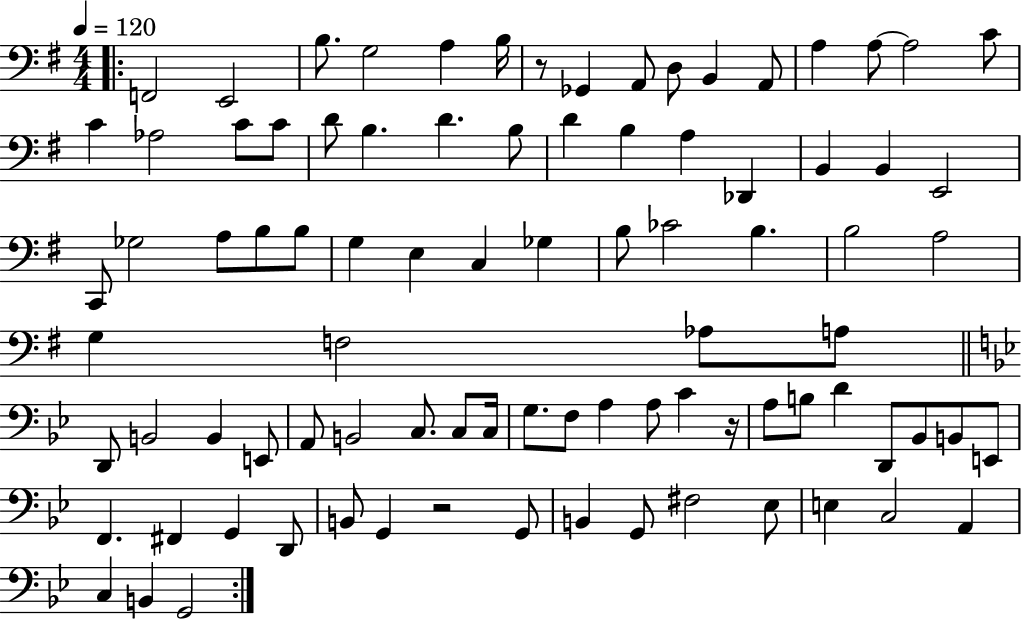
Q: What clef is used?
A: bass